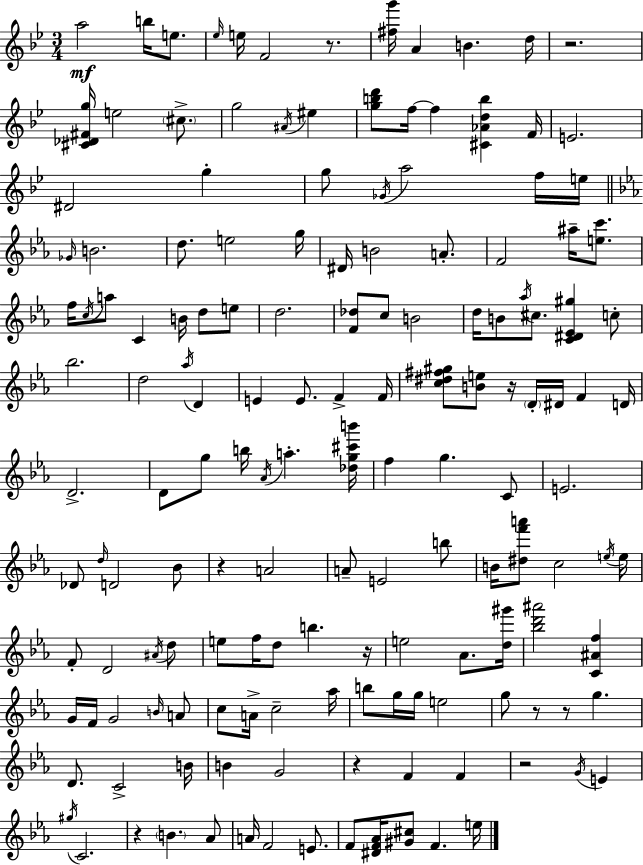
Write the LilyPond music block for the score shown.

{
  \clef treble
  \numericTimeSignature
  \time 3/4
  \key bes \major
  a''2\mf b''16 e''8. | \grace { ees''16 } e''16 f'2 r8. | <fis'' g'''>16 a'4 b'4. d''16 | r2. | \break <cis' des' fis' g''>16 e''2 \parenthesize cis''8.-> | g''2 \acciaccatura { ais'16 } eis''4 | <g'' b'' d'''>8 f''16~ f''4 <cis' aes' d'' b''>4 f'16 | e'2. | \break dis'2 g''4-. | g''8 \acciaccatura { ges'16 } a''2 f''16 e''16 | \bar "||" \break \key ees \major \grace { ges'16 } b'2. | d''8. e''2 g''16 | dis'16 b'2 a'8.-. | f'2 ais''16-- <e'' c'''>8. | \break f''16 \acciaccatura { c''16 } a''8 c'4 b'16 d''8 e''8 | d''2. | <f' des''>8 c''8 b'2 | d''16 b'8 \acciaccatura { aes''16 } cis''8. <c' dis' ees' gis''>4 c''8-. | \break bes''2. | d''2 \acciaccatura { aes''16 } d'4 | e'4 e'8. f'4-> f'16 | <c'' dis'' fis'' gis''>8 <b' e''>8 r16 \parenthesize d'16-. dis'16 f'4 d'16 | \break d'2.-> | d'8 g''8 b''16 \acciaccatura { aes'16 } a''4.-. <des'' g'' cis''' b'''>16 | f''4 g''4. c'8 | e'2. | \break des'8 \grace { d''16 } d'2 bes'8 | r4 a'2 | a'8-- e'2 b''8 | b'16 <dis'' f''' a'''>8 c''2 \acciaccatura { e''16 } e''16 | \break f'8-. d'2 \acciaccatura { ais'16 } d''8 | e''8 f''16 d''8 b''4. r16 | e''2 aes'8. <d'' gis'''>16 | <bes'' d''' ais'''>2 <c' ais' f''>4 | \break g'16 f'16 g'2 \grace { b'16 } a'8 | c''8 a'16-> c''2-- aes''16 | b''8 g''16 g''16 e''2 | g''8 r8 r8 g''4. | \break d'8. c'2-> b'16 | b'4 g'2 | r4 f'4 f'4 | r2 \acciaccatura { g'16 } e'4 | \break \acciaccatura { gis''16 } c'2. | r4 \parenthesize b'4. aes'8 | a'16 f'2 e'8. | f'8 <dis' f' aes'>16 <gis' cis''>8 f'4. e''16 | \break \bar "|."
}